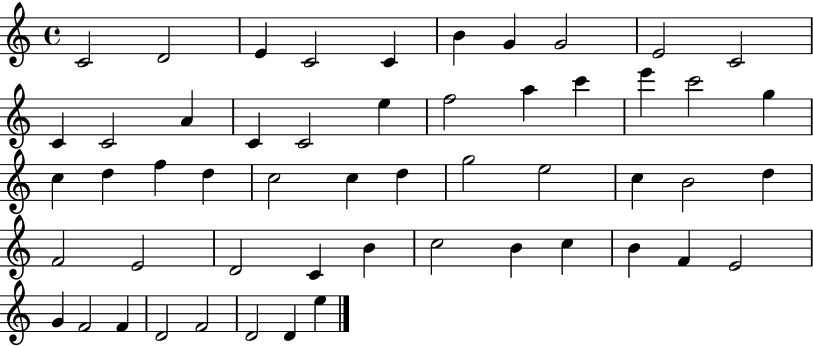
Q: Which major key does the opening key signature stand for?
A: C major